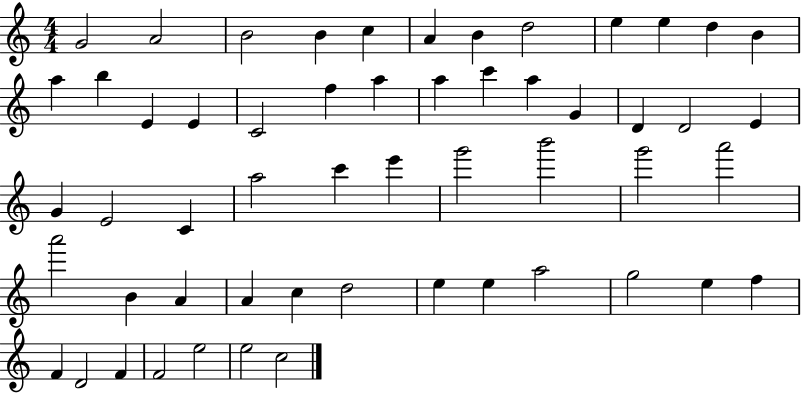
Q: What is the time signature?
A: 4/4